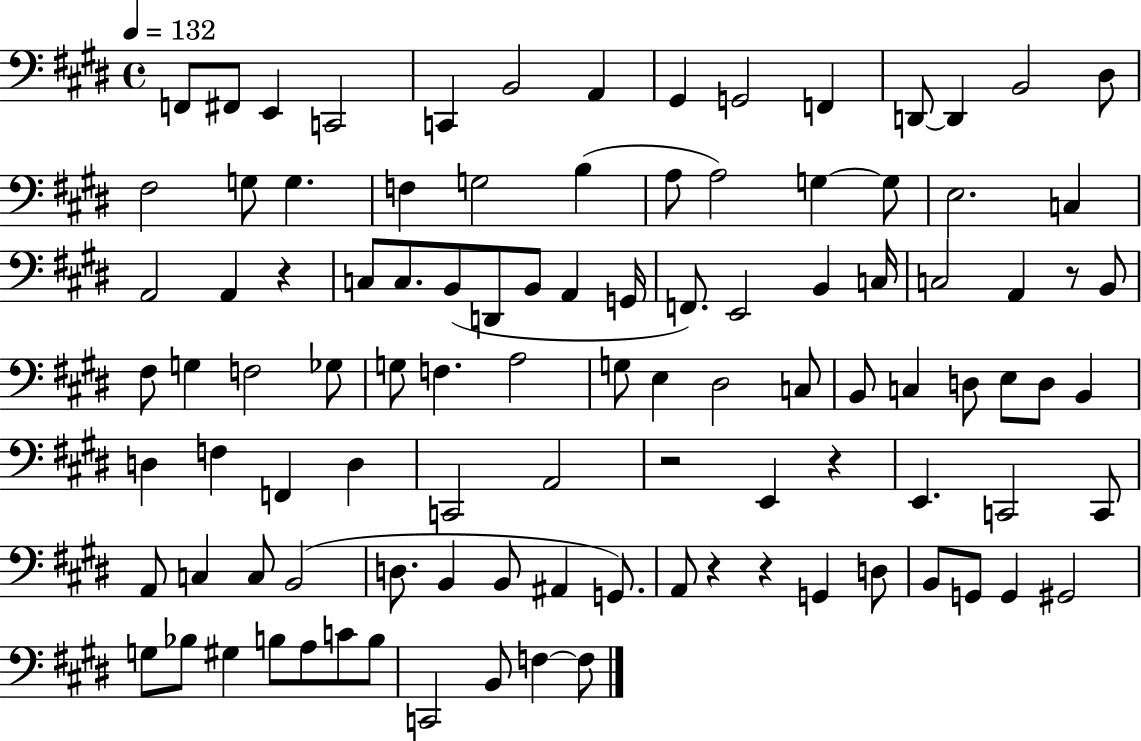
F2/e F#2/e E2/q C2/h C2/q B2/h A2/q G#2/q G2/h F2/q D2/e D2/q B2/h D#3/e F#3/h G3/e G3/q. F3/q G3/h B3/q A3/e A3/h G3/q G3/e E3/h. C3/q A2/h A2/q R/q C3/e C3/e. B2/e D2/e B2/e A2/q G2/s F2/e. E2/h B2/q C3/s C3/h A2/q R/e B2/e F#3/e G3/q F3/h Gb3/e G3/e F3/q. A3/h G3/e E3/q D#3/h C3/e B2/e C3/q D3/e E3/e D3/e B2/q D3/q F3/q F2/q D3/q C2/h A2/h R/h E2/q R/q E2/q. C2/h C2/e A2/e C3/q C3/e B2/h D3/e. B2/q B2/e A#2/q G2/e. A2/e R/q R/q G2/q D3/e B2/e G2/e G2/q G#2/h G3/e Bb3/e G#3/q B3/e A3/e C4/e B3/e C2/h B2/e F3/q F3/e